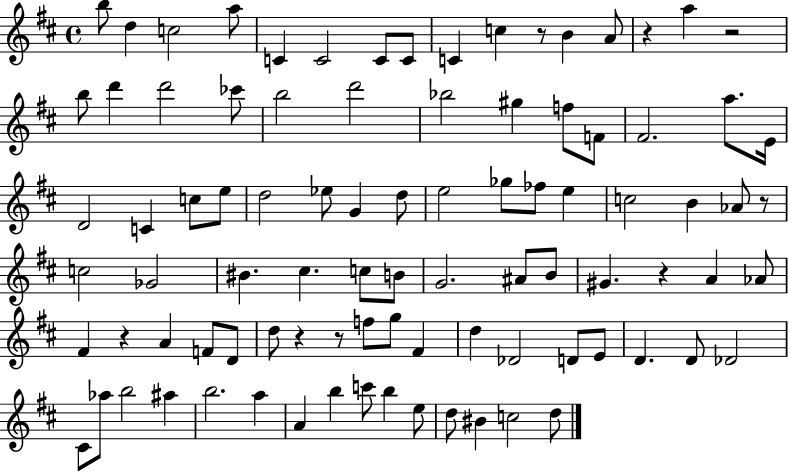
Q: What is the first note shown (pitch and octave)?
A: B5